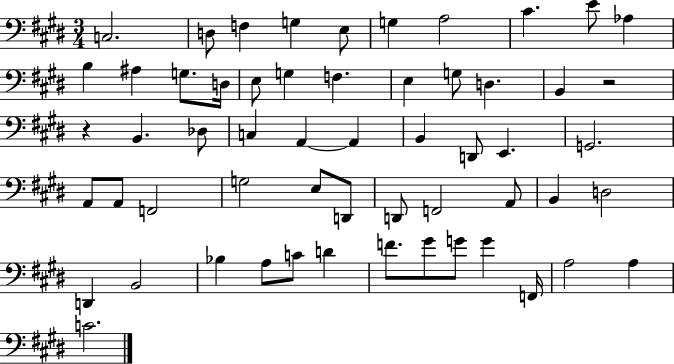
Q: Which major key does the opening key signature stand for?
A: E major